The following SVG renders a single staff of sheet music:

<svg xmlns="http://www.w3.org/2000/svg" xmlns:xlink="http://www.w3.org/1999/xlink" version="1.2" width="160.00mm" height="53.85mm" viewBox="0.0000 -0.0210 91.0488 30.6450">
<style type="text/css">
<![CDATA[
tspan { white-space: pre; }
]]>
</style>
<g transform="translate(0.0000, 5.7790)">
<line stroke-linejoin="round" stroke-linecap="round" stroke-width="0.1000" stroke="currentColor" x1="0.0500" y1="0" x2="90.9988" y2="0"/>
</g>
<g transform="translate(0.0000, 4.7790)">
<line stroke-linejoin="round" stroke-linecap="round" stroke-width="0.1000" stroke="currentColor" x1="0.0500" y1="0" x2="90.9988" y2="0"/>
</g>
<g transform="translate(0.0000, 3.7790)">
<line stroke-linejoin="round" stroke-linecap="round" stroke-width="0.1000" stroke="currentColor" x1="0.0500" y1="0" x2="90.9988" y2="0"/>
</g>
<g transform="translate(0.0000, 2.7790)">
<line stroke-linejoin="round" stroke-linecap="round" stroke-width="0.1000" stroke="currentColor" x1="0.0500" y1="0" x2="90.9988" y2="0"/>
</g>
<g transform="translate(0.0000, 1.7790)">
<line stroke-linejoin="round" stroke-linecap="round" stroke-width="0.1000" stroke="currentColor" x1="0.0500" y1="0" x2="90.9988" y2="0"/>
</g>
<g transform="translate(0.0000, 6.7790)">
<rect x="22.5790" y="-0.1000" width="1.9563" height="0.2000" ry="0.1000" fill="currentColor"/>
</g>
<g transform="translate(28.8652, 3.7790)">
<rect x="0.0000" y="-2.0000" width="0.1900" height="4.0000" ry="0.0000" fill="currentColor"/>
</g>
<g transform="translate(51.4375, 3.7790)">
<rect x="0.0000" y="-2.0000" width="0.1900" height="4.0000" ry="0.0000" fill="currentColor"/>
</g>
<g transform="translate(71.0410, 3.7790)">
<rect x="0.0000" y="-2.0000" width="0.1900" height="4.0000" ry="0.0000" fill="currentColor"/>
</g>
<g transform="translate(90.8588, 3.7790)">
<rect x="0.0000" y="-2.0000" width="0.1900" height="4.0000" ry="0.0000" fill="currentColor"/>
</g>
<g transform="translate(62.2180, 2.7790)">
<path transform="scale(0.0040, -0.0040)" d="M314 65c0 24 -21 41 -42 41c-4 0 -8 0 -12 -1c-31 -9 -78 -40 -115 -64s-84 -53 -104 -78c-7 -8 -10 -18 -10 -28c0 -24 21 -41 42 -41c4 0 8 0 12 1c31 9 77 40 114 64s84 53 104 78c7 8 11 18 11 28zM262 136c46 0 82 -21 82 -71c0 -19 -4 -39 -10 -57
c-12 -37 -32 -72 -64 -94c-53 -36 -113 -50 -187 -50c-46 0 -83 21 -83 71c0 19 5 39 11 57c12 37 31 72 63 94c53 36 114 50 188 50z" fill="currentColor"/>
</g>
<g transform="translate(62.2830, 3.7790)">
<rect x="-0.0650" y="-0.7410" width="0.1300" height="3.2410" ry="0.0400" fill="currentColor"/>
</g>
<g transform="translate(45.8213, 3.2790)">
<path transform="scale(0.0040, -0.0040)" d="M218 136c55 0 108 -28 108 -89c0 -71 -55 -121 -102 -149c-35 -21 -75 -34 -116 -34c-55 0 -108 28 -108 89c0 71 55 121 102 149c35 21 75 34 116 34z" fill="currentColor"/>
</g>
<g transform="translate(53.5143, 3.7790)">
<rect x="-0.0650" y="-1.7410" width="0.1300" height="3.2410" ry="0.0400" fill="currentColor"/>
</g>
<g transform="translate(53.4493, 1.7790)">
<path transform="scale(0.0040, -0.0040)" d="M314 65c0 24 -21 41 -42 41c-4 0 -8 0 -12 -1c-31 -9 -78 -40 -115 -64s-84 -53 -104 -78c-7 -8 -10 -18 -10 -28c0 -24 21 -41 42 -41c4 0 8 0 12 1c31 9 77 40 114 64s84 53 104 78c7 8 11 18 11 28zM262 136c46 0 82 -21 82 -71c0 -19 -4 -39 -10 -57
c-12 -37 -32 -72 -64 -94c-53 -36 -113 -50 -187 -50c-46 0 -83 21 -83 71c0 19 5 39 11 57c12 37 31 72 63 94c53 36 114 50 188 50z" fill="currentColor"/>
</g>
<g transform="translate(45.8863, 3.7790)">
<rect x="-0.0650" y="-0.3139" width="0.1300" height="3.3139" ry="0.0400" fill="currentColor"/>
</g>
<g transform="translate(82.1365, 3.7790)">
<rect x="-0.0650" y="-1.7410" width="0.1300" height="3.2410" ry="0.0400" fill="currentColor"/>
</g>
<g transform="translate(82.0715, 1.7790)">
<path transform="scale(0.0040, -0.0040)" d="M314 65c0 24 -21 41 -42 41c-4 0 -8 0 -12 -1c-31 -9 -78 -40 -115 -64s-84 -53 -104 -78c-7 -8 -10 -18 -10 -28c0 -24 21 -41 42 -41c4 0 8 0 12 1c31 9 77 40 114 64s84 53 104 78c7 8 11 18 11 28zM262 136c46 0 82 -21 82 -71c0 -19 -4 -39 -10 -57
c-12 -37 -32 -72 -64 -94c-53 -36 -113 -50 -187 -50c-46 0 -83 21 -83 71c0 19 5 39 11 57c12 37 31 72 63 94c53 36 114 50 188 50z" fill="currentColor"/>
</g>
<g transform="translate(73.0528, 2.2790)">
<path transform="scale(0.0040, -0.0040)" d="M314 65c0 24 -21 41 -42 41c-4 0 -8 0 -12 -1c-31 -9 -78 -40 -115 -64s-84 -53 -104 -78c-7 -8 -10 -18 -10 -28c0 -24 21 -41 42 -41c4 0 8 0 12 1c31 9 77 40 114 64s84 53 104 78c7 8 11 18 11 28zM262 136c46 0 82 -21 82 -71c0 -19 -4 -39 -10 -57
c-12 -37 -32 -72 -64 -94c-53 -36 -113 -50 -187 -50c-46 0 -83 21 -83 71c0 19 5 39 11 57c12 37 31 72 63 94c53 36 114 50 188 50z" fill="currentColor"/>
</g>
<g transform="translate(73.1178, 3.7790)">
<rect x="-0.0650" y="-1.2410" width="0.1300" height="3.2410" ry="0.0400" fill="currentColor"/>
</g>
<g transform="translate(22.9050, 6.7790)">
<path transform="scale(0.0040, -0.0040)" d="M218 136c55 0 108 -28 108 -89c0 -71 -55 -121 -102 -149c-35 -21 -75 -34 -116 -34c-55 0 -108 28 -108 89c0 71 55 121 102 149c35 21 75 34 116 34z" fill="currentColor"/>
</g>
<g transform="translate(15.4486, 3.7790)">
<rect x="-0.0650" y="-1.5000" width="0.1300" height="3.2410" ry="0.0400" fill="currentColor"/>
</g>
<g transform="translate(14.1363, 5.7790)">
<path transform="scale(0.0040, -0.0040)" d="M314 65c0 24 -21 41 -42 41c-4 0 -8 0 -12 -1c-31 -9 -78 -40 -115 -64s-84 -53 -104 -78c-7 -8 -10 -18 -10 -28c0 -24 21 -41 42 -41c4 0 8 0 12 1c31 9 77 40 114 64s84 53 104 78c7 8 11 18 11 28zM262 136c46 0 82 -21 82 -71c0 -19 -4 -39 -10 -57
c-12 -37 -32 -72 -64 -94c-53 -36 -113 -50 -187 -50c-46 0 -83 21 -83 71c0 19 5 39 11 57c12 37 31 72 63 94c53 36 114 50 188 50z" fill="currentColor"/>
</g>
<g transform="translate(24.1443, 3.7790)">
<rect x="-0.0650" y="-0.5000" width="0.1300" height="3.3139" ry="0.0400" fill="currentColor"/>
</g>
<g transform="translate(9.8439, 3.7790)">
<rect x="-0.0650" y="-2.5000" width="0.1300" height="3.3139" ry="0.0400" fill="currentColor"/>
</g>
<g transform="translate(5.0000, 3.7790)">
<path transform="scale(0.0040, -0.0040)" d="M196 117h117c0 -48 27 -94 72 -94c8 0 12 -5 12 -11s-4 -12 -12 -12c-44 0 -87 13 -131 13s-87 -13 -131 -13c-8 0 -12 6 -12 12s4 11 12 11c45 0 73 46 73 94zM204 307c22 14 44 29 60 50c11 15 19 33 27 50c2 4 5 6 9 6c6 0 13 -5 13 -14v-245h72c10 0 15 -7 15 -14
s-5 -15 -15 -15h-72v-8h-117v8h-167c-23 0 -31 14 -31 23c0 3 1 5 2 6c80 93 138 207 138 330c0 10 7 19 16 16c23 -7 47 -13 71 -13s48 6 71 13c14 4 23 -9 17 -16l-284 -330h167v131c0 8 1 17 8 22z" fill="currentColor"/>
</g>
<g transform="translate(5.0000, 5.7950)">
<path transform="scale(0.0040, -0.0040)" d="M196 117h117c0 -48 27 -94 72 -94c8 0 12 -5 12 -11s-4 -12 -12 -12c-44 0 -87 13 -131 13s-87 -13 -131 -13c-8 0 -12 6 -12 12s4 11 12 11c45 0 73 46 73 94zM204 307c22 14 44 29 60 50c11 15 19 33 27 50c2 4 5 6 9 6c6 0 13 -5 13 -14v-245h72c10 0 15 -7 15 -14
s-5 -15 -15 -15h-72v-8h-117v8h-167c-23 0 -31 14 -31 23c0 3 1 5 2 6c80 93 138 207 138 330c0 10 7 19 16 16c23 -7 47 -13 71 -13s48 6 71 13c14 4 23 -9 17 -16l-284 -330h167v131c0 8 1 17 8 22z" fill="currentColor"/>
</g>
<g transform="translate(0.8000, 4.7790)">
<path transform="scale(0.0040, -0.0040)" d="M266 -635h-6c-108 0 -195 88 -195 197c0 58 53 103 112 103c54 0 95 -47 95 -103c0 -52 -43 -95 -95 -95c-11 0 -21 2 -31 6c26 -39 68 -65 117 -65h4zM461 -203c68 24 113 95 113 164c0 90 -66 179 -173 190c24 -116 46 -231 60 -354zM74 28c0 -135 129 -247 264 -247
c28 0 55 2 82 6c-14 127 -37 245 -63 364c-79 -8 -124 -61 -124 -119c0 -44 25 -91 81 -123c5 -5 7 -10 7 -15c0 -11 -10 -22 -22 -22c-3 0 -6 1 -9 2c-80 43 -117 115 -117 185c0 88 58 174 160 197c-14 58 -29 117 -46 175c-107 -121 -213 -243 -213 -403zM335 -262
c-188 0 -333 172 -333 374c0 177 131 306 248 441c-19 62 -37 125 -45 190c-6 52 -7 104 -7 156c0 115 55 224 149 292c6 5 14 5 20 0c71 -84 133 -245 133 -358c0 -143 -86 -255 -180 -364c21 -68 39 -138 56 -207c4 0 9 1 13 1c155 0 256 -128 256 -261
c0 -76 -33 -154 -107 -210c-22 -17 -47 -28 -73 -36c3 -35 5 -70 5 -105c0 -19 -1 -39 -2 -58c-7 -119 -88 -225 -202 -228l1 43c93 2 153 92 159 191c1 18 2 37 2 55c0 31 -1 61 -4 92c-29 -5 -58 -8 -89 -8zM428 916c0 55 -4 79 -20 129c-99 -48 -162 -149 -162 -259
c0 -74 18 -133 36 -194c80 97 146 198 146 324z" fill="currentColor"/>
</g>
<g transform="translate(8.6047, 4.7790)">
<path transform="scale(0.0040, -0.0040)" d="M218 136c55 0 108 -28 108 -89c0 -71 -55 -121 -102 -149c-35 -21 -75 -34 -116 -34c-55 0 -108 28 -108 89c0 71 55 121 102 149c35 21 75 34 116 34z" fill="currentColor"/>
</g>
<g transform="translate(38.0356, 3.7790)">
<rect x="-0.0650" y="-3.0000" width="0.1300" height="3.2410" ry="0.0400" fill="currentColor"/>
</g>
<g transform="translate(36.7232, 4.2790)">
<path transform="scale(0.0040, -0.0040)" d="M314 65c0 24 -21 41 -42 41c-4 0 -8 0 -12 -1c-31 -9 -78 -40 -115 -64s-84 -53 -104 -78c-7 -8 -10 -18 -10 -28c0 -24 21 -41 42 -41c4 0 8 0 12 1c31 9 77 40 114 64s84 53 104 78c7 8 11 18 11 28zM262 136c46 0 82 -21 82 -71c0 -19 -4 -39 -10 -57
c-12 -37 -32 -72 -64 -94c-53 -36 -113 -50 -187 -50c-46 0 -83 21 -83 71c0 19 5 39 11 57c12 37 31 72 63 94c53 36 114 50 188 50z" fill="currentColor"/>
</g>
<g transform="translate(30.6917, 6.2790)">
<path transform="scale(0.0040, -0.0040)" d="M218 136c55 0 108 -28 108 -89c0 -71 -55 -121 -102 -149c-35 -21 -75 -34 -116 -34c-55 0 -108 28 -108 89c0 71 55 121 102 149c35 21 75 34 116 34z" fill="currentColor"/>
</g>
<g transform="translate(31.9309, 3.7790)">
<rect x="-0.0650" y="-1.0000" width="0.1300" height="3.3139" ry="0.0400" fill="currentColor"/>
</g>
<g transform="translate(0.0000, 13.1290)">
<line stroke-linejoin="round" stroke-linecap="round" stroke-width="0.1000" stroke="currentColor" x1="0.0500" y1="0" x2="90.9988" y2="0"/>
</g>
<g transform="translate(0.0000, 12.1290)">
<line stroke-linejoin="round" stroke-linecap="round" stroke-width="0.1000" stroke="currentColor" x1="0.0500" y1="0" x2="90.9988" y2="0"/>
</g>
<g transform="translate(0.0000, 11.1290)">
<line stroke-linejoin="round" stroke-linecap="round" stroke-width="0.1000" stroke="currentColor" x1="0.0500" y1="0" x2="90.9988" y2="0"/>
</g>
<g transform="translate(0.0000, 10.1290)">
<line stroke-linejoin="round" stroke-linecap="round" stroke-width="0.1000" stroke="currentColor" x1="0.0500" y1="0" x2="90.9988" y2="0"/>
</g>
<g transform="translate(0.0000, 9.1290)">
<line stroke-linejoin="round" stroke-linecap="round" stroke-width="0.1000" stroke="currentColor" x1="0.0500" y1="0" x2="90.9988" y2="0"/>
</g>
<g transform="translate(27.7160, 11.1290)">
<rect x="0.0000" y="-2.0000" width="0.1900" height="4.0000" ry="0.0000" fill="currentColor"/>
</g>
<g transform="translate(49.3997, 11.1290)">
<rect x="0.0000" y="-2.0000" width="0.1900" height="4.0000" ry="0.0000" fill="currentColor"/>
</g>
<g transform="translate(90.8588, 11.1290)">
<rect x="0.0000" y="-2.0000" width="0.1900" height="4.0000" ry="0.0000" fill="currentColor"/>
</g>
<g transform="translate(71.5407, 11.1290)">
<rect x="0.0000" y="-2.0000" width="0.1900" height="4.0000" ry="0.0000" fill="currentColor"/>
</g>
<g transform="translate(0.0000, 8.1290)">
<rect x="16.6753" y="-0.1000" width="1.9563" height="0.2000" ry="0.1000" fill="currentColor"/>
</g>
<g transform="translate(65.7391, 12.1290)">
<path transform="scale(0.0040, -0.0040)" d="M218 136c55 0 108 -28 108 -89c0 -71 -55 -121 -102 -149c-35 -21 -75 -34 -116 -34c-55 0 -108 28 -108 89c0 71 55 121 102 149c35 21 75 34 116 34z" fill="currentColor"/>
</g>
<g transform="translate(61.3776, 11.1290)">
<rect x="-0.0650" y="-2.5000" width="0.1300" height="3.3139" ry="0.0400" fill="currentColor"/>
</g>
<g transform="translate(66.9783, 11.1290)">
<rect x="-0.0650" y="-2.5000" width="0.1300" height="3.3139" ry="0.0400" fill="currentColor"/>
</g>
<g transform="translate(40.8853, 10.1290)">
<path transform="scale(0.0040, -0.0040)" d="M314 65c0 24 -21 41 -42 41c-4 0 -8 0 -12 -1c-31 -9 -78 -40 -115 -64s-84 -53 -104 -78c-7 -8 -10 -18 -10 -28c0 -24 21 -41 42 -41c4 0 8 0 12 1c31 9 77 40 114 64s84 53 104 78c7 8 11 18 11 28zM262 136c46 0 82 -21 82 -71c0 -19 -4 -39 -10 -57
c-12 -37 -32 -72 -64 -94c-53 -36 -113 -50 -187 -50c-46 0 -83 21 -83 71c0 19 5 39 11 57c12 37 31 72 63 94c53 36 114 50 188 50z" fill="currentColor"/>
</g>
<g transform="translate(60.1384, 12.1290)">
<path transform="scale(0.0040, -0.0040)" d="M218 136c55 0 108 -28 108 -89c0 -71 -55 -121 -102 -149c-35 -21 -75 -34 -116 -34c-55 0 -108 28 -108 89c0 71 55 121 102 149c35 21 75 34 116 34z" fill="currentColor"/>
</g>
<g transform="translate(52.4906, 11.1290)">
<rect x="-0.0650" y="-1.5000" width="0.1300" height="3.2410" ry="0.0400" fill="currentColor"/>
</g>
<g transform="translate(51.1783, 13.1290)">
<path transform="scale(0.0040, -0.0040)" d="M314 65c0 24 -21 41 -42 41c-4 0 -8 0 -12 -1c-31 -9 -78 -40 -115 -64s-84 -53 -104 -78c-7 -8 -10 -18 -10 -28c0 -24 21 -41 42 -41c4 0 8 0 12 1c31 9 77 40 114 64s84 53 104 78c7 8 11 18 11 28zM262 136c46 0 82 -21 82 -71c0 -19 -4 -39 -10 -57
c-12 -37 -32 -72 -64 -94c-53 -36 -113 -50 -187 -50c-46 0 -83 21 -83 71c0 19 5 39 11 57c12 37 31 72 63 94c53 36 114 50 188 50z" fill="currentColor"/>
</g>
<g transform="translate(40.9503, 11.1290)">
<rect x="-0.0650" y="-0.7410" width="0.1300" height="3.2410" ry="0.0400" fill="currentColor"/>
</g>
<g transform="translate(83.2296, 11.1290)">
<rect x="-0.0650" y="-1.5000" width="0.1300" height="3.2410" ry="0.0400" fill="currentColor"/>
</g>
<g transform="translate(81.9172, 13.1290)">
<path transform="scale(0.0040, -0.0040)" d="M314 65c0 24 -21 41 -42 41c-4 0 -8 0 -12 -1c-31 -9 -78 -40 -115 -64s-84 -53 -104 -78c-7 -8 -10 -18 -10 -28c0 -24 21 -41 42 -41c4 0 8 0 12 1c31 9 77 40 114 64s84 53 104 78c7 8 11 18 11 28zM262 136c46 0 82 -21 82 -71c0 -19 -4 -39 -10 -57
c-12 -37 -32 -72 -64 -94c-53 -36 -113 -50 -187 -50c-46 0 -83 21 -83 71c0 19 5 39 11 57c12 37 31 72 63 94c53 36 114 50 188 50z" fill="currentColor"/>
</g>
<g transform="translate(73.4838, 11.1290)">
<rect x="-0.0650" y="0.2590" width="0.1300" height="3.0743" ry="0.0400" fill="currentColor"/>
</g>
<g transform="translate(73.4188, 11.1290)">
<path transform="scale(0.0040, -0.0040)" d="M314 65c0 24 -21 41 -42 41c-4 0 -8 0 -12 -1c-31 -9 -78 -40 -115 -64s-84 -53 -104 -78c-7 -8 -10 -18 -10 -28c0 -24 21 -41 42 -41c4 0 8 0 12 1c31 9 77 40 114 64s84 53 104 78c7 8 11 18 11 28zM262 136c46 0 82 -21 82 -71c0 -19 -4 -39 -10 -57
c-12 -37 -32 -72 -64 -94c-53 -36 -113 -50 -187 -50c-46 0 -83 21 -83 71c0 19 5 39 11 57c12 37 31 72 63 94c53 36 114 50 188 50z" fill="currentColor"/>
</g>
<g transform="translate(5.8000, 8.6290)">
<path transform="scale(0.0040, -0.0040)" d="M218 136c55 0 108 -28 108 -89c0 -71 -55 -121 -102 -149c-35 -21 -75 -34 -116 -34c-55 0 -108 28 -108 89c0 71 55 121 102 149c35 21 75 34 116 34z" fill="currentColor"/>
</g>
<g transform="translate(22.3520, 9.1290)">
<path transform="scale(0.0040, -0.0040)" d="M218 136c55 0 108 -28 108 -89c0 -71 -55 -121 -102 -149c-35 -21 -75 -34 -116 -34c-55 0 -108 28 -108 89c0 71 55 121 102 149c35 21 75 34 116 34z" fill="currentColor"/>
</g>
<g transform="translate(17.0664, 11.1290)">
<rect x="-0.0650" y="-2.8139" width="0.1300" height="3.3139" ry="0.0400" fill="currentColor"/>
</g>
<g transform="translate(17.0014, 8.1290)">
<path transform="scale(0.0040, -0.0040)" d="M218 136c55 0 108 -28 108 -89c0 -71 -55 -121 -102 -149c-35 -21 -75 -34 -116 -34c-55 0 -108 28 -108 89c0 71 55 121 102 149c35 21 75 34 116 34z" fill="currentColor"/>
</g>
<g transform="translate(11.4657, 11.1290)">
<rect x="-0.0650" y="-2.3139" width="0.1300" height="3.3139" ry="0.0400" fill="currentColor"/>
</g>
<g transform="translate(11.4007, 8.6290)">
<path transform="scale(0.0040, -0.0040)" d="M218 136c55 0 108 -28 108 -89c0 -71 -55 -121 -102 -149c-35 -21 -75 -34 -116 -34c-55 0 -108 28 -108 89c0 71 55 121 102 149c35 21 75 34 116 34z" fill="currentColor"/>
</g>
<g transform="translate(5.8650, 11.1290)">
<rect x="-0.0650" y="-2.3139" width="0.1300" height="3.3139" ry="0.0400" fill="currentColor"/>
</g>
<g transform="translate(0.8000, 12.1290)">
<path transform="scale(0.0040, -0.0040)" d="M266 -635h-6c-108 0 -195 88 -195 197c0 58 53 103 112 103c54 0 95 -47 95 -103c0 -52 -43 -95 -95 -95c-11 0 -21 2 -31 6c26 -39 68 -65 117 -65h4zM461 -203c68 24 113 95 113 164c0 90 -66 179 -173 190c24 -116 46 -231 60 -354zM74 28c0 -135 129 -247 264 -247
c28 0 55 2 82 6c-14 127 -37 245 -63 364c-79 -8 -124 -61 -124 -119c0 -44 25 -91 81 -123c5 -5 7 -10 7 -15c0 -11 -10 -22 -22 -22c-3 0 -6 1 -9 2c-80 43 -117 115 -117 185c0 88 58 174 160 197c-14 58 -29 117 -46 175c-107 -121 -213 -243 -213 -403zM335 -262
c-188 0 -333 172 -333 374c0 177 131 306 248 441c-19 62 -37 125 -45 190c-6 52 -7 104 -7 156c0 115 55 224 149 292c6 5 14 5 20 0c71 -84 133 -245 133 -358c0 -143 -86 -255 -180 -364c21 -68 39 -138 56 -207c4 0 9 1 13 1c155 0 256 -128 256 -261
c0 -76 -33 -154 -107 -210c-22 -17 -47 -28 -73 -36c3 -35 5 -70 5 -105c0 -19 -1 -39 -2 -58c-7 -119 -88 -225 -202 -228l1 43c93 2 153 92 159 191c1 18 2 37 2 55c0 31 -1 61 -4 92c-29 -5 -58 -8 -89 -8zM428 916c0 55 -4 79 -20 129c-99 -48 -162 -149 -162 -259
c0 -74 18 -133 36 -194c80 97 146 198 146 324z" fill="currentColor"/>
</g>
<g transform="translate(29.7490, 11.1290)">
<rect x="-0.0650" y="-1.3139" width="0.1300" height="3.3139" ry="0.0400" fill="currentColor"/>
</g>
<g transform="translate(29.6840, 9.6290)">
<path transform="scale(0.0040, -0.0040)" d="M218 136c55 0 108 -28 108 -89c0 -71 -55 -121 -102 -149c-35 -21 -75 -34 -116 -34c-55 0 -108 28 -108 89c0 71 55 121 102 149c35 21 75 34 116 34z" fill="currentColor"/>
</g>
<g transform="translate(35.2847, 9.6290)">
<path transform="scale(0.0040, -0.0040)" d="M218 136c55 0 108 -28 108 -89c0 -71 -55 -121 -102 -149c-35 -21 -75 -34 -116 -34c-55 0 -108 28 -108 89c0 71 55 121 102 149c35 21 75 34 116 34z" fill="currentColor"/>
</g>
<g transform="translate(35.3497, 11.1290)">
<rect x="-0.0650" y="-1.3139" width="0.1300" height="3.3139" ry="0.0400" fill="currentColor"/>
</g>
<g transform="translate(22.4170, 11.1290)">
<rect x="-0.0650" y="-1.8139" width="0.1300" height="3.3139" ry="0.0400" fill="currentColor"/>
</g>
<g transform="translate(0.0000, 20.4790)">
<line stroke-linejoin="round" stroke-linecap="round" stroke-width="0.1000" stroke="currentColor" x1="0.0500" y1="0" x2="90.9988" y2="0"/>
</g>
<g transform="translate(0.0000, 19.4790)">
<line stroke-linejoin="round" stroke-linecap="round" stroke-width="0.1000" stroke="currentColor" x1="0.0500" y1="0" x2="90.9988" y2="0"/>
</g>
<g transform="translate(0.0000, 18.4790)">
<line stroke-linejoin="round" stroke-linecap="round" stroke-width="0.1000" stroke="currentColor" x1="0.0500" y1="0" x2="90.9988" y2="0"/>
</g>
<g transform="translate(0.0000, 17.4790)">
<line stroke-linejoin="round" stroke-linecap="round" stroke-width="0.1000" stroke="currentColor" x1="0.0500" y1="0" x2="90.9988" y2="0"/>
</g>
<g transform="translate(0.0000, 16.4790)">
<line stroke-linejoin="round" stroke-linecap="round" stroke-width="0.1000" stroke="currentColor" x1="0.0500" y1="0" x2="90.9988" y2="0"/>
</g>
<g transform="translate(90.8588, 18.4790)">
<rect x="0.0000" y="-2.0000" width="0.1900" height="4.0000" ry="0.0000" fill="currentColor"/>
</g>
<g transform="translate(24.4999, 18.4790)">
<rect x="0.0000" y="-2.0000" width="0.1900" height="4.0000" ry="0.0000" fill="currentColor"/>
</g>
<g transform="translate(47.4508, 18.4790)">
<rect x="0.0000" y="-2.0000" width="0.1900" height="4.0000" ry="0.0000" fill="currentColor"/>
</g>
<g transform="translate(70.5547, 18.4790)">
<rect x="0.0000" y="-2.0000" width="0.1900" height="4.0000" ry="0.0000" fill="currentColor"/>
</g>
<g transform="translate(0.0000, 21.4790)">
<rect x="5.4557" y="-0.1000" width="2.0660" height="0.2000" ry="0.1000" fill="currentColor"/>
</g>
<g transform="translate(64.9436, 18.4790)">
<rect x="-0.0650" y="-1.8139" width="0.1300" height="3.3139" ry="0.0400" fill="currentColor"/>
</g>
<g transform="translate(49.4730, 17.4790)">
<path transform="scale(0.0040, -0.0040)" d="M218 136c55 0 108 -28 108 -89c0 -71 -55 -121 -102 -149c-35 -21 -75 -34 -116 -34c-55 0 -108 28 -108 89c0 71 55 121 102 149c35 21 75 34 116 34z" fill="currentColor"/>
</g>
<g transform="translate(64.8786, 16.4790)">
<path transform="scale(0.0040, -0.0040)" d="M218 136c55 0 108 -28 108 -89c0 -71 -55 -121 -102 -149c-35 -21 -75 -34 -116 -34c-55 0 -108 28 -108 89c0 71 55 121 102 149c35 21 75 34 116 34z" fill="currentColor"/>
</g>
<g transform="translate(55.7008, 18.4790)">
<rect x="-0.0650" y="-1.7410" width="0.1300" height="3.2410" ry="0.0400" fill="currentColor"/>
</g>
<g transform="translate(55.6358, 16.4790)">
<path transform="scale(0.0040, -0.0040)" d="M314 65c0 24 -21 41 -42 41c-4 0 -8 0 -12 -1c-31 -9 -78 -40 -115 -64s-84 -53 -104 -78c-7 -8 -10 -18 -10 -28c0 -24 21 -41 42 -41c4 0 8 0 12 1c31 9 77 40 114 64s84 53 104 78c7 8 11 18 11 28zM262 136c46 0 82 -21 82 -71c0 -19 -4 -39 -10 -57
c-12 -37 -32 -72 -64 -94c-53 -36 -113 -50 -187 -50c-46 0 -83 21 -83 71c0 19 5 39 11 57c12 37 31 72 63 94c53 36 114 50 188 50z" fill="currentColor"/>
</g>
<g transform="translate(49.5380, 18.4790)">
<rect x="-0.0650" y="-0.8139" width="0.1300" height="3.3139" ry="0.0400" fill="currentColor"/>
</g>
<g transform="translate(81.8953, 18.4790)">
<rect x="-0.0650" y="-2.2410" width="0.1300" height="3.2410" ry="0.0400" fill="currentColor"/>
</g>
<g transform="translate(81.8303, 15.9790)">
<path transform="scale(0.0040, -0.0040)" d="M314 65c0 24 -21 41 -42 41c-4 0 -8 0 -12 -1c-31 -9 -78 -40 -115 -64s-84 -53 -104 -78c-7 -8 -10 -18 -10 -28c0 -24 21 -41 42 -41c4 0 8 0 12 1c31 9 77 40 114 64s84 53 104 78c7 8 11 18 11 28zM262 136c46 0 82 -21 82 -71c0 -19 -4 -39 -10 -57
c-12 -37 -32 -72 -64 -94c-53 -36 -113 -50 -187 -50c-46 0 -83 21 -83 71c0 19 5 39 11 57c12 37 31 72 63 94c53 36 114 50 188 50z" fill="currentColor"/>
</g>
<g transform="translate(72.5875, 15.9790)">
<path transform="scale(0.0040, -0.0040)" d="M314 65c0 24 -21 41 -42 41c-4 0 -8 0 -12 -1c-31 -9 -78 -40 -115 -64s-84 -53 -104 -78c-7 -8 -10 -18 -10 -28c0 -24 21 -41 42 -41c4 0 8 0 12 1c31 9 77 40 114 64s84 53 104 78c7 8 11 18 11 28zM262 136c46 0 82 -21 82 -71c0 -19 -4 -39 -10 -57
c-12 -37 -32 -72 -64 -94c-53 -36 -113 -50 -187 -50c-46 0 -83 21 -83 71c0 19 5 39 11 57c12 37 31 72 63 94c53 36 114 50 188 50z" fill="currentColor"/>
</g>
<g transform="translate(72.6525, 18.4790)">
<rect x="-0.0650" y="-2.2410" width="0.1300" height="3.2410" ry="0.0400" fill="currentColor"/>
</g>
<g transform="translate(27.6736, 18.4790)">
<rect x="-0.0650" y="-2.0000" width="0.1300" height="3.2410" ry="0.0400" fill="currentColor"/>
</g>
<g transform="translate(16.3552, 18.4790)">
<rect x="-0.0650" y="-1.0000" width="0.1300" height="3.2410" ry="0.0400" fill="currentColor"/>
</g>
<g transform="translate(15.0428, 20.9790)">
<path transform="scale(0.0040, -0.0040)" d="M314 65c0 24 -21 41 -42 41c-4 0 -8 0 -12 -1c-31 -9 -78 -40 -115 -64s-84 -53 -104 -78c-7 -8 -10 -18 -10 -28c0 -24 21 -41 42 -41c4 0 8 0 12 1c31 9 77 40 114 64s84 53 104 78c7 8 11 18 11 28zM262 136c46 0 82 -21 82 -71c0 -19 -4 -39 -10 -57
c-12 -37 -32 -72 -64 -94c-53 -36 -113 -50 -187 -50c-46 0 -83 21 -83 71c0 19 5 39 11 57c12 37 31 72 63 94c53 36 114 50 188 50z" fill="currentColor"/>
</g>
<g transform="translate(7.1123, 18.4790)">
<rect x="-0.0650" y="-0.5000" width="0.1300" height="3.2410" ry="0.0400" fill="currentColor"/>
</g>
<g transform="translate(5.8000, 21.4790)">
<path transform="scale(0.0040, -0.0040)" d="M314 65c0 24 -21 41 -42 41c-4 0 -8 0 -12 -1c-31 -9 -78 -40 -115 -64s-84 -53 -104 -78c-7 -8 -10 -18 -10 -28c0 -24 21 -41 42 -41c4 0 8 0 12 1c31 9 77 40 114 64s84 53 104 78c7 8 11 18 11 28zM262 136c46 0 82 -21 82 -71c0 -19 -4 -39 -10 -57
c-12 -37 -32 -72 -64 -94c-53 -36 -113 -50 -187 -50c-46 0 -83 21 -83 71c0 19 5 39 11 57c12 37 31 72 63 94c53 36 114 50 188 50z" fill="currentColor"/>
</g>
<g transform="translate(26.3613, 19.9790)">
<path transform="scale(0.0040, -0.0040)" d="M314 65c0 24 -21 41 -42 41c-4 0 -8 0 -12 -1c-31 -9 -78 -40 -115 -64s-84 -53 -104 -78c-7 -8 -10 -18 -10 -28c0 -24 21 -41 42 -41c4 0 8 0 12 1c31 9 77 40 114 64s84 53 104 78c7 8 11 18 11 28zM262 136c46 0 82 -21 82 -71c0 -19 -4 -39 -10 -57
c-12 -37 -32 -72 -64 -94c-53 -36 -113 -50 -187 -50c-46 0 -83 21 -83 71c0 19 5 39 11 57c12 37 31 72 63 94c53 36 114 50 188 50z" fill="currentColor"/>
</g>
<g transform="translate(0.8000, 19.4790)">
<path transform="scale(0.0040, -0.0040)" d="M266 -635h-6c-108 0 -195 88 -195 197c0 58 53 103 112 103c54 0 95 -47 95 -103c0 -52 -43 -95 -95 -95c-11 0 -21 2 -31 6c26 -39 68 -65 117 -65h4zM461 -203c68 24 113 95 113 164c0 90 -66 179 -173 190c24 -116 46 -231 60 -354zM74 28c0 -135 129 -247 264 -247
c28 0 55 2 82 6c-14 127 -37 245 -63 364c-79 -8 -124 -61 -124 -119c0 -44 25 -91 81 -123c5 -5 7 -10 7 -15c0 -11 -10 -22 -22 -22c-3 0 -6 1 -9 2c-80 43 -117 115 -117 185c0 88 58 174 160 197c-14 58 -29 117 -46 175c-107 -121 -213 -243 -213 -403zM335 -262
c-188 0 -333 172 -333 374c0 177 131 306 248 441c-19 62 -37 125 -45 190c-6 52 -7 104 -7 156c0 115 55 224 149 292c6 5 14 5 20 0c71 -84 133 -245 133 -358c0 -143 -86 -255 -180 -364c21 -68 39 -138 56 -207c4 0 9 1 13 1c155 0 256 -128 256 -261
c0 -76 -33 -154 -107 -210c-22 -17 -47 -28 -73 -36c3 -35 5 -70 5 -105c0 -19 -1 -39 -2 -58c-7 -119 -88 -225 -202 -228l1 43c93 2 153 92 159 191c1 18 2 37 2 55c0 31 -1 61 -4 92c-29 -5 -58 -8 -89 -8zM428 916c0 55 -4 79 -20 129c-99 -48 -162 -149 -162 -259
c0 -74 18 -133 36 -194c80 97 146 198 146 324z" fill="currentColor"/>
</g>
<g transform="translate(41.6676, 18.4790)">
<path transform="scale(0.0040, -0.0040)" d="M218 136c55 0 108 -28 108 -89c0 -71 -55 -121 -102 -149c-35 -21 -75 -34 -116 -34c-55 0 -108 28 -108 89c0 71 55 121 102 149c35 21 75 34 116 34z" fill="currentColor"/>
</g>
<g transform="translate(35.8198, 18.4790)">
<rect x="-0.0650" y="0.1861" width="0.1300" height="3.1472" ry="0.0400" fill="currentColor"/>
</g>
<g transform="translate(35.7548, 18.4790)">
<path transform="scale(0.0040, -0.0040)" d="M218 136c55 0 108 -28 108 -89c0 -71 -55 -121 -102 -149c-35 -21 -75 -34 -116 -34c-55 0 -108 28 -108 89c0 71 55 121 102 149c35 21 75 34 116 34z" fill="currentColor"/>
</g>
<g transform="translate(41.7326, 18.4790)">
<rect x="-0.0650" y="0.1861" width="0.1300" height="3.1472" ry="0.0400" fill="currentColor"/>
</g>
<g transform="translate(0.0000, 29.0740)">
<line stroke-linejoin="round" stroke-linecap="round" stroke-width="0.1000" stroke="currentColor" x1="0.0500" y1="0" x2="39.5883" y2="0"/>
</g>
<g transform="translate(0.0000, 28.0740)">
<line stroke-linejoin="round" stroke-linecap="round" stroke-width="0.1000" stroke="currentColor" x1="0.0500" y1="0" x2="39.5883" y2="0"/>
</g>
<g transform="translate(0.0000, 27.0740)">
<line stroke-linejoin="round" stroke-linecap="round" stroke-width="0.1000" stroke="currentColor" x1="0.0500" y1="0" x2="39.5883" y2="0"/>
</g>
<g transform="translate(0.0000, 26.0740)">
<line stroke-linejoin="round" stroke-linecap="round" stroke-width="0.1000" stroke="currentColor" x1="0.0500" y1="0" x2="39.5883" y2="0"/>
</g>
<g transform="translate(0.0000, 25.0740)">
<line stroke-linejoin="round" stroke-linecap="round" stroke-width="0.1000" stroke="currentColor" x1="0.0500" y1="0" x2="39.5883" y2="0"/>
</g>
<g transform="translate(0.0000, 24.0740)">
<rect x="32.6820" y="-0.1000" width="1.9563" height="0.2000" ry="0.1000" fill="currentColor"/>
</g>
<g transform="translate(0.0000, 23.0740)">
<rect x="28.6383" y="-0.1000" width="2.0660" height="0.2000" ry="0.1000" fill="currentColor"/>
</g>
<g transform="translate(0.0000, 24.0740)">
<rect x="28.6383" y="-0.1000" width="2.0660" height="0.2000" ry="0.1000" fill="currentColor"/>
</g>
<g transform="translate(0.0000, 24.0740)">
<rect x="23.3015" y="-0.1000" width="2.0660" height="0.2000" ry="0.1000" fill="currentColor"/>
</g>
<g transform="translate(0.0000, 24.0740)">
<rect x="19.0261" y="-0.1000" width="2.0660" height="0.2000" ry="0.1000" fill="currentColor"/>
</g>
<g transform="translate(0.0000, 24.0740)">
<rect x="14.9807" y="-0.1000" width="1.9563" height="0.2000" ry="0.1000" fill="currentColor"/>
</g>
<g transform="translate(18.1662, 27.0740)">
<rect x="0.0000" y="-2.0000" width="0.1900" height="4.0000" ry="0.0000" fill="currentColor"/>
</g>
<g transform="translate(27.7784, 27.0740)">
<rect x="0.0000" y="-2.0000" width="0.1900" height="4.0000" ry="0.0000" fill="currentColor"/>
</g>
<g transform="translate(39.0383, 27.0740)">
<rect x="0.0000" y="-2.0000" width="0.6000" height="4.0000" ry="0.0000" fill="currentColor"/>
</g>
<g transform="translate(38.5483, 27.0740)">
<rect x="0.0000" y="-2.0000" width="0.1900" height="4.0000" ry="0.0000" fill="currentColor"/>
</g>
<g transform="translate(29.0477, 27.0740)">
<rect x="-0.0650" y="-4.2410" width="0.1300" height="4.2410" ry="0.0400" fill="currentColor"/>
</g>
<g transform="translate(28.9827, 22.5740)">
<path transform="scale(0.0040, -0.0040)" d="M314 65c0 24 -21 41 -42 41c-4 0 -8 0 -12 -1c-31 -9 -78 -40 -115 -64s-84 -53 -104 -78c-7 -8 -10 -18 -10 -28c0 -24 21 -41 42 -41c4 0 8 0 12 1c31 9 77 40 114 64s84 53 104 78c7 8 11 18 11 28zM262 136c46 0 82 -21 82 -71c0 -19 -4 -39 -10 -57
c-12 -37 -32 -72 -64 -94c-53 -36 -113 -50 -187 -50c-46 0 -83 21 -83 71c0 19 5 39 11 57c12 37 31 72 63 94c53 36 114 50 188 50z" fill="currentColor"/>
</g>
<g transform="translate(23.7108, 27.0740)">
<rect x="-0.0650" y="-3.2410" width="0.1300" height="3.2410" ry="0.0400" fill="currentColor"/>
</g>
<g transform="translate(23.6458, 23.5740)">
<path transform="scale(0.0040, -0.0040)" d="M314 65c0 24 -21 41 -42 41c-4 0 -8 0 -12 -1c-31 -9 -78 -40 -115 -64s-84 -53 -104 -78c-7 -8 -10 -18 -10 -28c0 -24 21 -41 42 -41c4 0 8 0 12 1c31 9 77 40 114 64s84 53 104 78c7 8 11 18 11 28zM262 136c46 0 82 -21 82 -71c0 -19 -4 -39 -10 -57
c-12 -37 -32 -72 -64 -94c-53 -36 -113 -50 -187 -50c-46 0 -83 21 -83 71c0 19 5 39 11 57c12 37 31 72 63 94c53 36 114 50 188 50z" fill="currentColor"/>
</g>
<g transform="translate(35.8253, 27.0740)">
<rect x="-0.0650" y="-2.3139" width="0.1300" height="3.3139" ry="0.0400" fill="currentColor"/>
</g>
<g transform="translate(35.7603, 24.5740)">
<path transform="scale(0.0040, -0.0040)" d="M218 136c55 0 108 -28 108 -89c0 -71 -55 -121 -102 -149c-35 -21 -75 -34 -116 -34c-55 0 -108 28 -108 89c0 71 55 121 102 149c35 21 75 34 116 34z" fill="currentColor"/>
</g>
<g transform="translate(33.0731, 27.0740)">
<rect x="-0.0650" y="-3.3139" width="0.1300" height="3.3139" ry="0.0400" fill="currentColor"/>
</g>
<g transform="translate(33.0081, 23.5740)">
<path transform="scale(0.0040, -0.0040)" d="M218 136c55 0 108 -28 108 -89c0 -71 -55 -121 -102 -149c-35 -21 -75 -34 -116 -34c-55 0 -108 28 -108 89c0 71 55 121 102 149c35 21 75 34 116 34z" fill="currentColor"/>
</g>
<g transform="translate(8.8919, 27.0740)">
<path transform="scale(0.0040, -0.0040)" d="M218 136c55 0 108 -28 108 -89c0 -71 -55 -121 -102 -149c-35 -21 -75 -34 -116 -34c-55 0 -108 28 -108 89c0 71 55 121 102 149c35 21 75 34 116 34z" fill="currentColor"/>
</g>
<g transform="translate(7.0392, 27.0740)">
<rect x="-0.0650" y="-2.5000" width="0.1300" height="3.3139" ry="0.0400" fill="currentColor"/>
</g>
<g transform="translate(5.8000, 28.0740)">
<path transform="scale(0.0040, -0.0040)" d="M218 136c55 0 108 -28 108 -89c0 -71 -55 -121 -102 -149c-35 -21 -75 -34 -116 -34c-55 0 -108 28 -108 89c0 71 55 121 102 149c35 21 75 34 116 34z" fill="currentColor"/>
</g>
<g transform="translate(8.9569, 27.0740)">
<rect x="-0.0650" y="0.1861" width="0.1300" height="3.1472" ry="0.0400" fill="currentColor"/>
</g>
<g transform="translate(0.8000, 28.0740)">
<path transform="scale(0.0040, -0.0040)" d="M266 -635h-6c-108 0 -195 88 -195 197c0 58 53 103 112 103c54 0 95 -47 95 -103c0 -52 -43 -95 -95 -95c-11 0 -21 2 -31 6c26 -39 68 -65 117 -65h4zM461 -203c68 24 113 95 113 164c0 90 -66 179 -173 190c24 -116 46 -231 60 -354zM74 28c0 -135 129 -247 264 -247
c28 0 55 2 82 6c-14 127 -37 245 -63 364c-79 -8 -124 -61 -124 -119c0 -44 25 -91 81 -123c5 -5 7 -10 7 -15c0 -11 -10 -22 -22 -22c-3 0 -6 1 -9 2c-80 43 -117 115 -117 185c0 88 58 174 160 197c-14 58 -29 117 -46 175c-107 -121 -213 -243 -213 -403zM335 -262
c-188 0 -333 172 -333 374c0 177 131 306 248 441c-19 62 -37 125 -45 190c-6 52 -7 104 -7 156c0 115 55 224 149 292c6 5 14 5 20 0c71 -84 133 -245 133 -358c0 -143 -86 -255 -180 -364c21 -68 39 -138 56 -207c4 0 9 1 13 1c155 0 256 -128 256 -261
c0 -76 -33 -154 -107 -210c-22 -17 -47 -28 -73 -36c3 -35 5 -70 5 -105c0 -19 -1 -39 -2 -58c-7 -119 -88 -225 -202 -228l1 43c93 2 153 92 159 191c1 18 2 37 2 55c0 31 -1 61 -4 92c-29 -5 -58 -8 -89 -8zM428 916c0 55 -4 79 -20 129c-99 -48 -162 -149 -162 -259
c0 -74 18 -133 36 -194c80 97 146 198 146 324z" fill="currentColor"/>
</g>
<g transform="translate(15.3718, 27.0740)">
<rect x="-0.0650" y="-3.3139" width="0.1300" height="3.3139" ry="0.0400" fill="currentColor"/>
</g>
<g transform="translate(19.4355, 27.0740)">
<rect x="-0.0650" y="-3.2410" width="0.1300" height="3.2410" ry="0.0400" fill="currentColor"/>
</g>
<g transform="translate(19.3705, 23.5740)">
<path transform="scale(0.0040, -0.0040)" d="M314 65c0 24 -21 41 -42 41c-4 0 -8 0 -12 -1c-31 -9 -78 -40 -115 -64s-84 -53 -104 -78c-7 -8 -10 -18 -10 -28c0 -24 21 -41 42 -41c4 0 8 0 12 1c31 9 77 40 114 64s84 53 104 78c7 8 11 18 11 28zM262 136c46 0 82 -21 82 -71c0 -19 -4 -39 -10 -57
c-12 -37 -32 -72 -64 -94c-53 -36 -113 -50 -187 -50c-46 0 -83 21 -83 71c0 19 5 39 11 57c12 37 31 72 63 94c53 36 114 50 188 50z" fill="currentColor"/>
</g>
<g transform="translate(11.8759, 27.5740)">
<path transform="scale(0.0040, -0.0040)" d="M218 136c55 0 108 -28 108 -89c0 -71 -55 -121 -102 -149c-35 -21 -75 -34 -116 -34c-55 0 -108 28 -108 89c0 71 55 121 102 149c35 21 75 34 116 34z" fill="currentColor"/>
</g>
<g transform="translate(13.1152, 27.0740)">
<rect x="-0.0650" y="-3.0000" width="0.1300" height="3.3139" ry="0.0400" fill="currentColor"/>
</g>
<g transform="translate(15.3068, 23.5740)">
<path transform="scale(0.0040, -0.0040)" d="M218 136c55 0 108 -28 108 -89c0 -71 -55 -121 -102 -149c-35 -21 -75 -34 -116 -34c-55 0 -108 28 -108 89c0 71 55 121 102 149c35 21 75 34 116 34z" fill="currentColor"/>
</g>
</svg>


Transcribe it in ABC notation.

X:1
T:
M:4/4
L:1/8
K:C
G2 E4 C2 | D2 A4 c2 | f4 d4 | e4 f4 |
g2 g2 a2 f2 | e2 e2 d4 | E4 G2 G2 | B4 E4 |
C4 D4 | F4 B2 B2 | d2 f4 f2 | g4 g4 |
G2 B2 A2 b2 | b4 b4 | d'4 b2 g2 |]